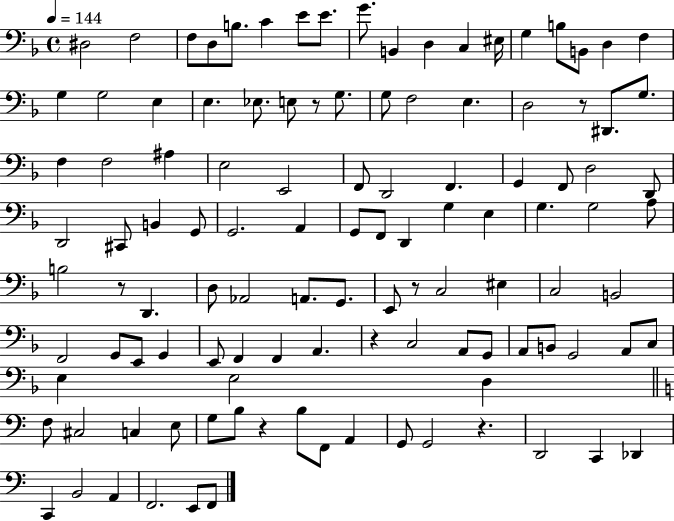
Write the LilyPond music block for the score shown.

{
  \clef bass
  \time 4/4
  \defaultTimeSignature
  \key f \major
  \tempo 4 = 144
  dis2 f2 | f8 d8 b8. c'4 e'8 e'8. | g'8. b,4 d4 c4 eis16 | g4 b8 b,8 d4 f4 | \break g4 g2 e4 | e4. ees8. e8 r8 g8. | g8 f2 e4. | d2 r8 dis,8. g8. | \break f4 f2 ais4 | e2 e,2 | f,8 d,2 f,4. | g,4 f,8 d2 d,8 | \break d,2 cis,8 b,4 g,8 | g,2. a,4 | g,8 f,8 d,4 g4 e4 | g4. g2 a8 | \break b2 r8 d,4. | d8 aes,2 a,8. g,8. | e,8 r8 c2 eis4 | c2 b,2 | \break f,2 g,8 e,8 g,4 | e,8 f,4 f,4 a,4. | r4 c2 a,8 g,8 | a,8 b,8 g,2 a,8 c8 | \break e4 e2 d4 | \bar "||" \break \key a \minor f8 cis2 c4 e8 | g8 b8 r4 b8 f,8 a,4 | g,8 g,2 r4. | d,2 c,4 des,4 | \break c,4 b,2 a,4 | f,2. e,8 f,8 | \bar "|."
}